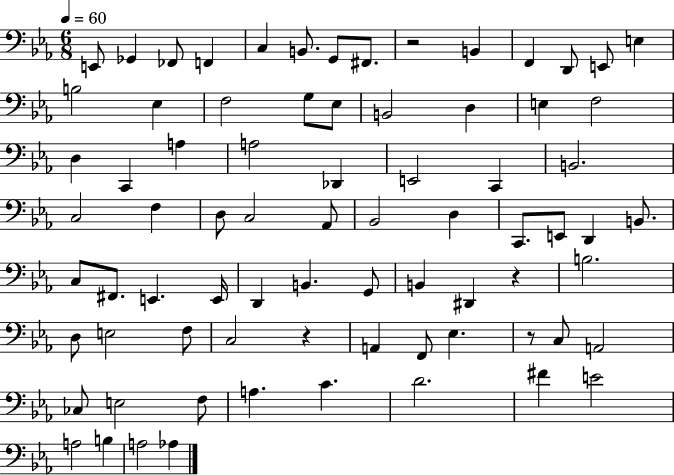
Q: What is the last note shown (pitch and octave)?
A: Ab3